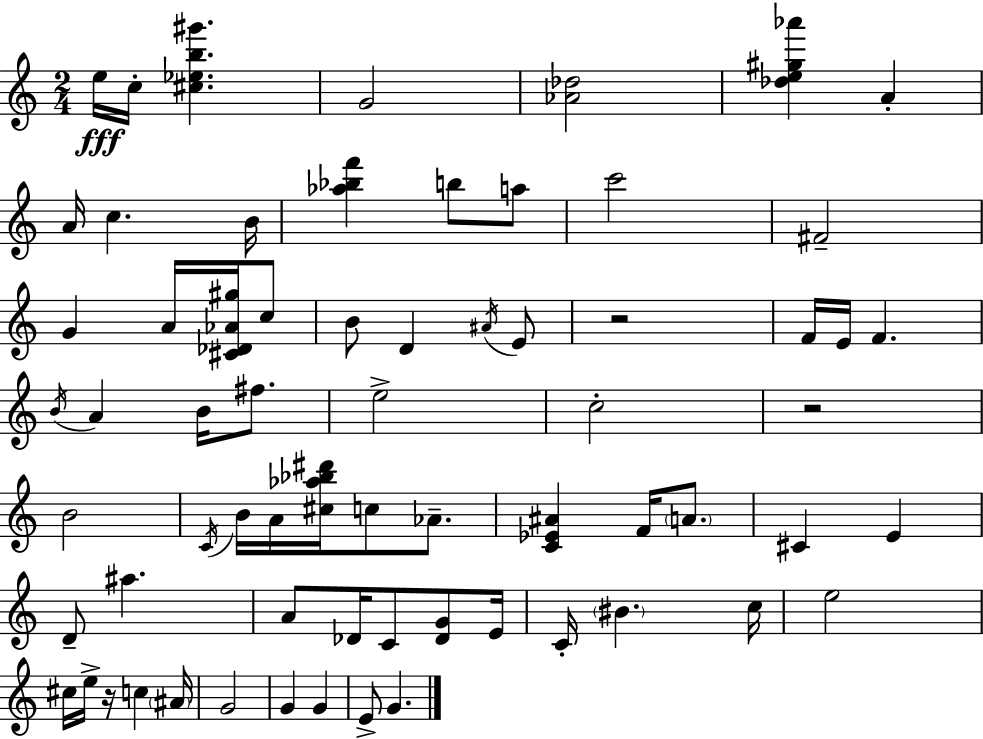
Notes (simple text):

E5/s C5/s [C#5,Eb5,B5,G#6]/q. G4/h [Ab4,Db5]/h [Db5,E5,G#5,Ab6]/q A4/q A4/s C5/q. B4/s [Ab5,Bb5,F6]/q B5/e A5/e C6/h F#4/h G4/q A4/s [C#4,Db4,Ab4,G#5]/s C5/e B4/e D4/q {A#4/s} E4/e R/h F4/s E4/s F4/q. {B4/s} A4/q B4/s F#5/e. E5/h C5/h R/h B4/h {C4/s} B4/s A4/s [C#5,Ab5,Bb5,D#6]/s C5/e Ab4/e. [C4,Eb4,A#4]/q F4/s A4/e. C#4/q E4/q D4/e A#5/q. A4/e Db4/s C4/e [Db4,G4]/e E4/s C4/s B#4/q. C5/s E5/h C#5/s E5/s R/s C5/q A#4/s G4/h G4/q G4/q E4/e G4/q.